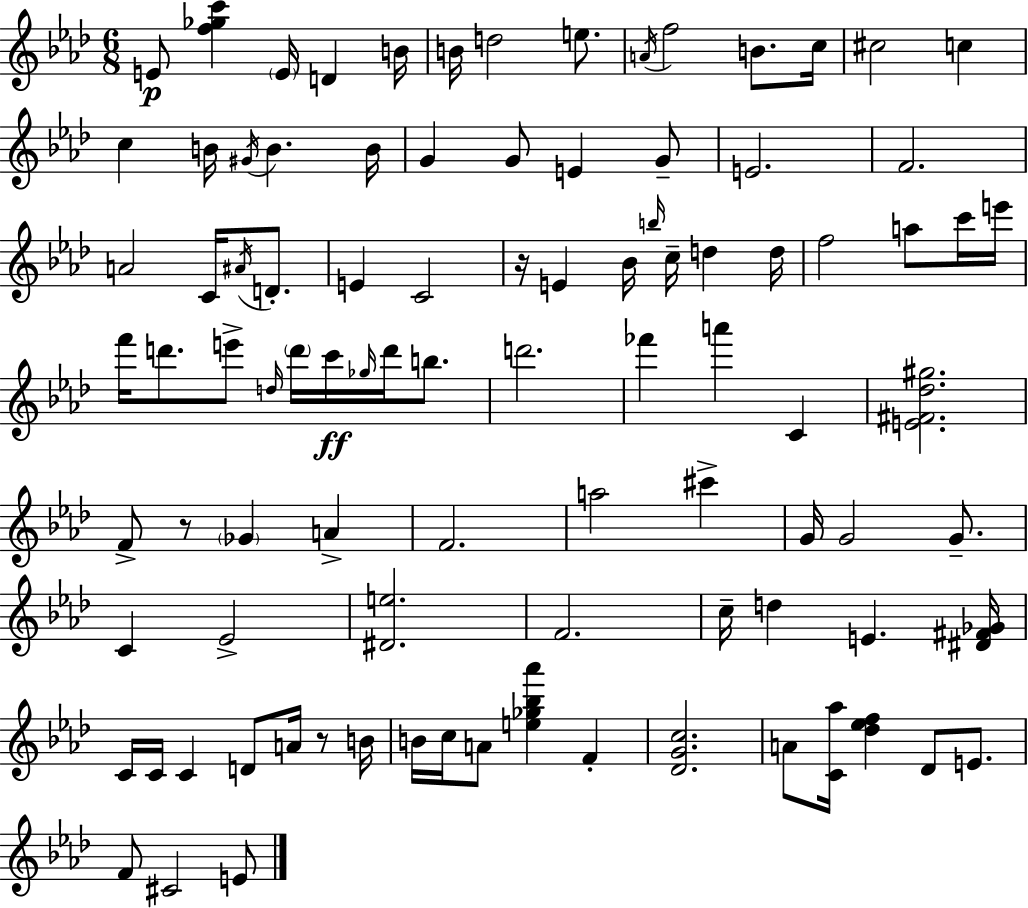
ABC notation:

X:1
T:
M:6/8
L:1/8
K:Ab
!p!=E [f_gc']2 =E/2 =D2 =B/2 | =B/2 =d4 =e3/2 | {/=A/2} f4 =B3/2 c/2 | ^c4 =c2 |
c2 =B/2 {/^G/2} =B3 =B/2 | G2 G =E2 !tenuto!G | =E6 | F6 |
=A4 C/2 {/^A/2} .=D3/2 | =E2 C4 | z/2 =E2 B/2 {=b/2} !tenuto!c/2 =d2 =d/2 | f4 =a c'/2 =e'/2 |
f'/2 =d'3/2 !accent!=e' {=d/2} =d'/2 !ff!c'/2 {_g/2} =d'/2 =b3/2 | =d'6 | _f'2 =a'2 C2 | [=E^Fd^g]6 |
!accent!F z _G2 !accent!=A2 | F6 | =a4 !accent!^c'2 | G/2 G4 !tenuto!G3/2 |
C2 !accent!E4 | [^D=e]6 | F6 | !tenuto!c/2 =d2 =E3 [^D^F_G]/2 |
C/2 C/2 C2 =D =A/2 z =B/2 | =B/2 c/2 =A [=e_g_b_a']2 .F2 | [DGc]6 | =A [C_a]/2 [def]2 D =E3/2 |
F ^C4 =E |]